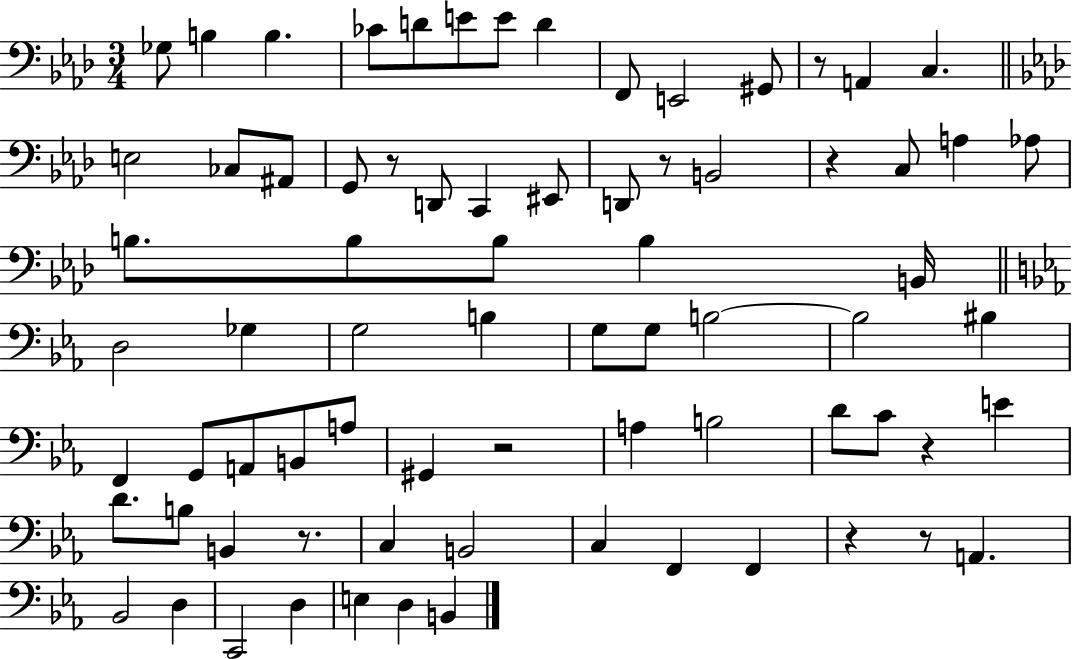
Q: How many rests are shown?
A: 9